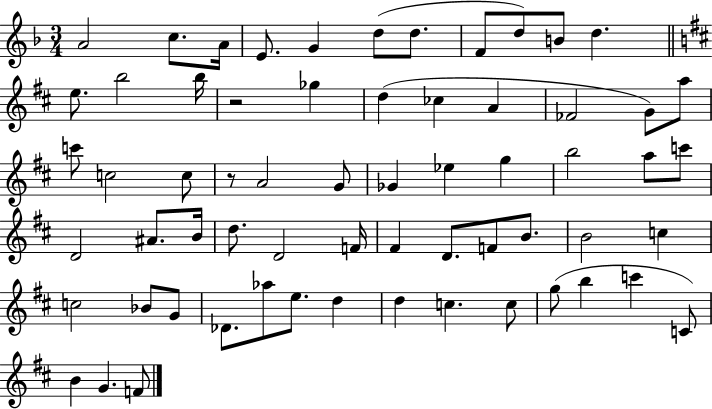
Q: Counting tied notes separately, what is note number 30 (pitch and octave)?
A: B5